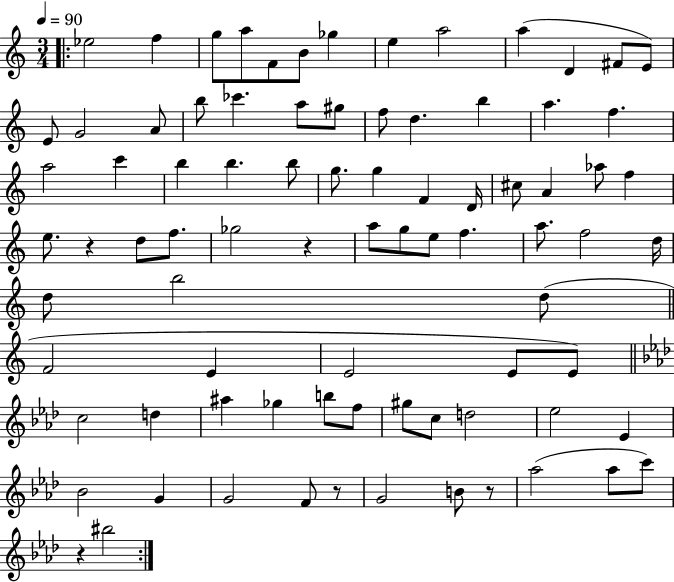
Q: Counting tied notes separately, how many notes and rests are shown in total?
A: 83